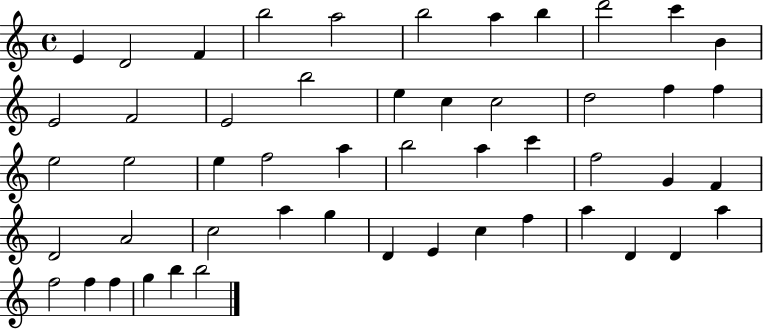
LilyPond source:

{
  \clef treble
  \time 4/4
  \defaultTimeSignature
  \key c \major
  e'4 d'2 f'4 | b''2 a''2 | b''2 a''4 b''4 | d'''2 c'''4 b'4 | \break e'2 f'2 | e'2 b''2 | e''4 c''4 c''2 | d''2 f''4 f''4 | \break e''2 e''2 | e''4 f''2 a''4 | b''2 a''4 c'''4 | f''2 g'4 f'4 | \break d'2 a'2 | c''2 a''4 g''4 | d'4 e'4 c''4 f''4 | a''4 d'4 d'4 a''4 | \break f''2 f''4 f''4 | g''4 b''4 b''2 | \bar "|."
}